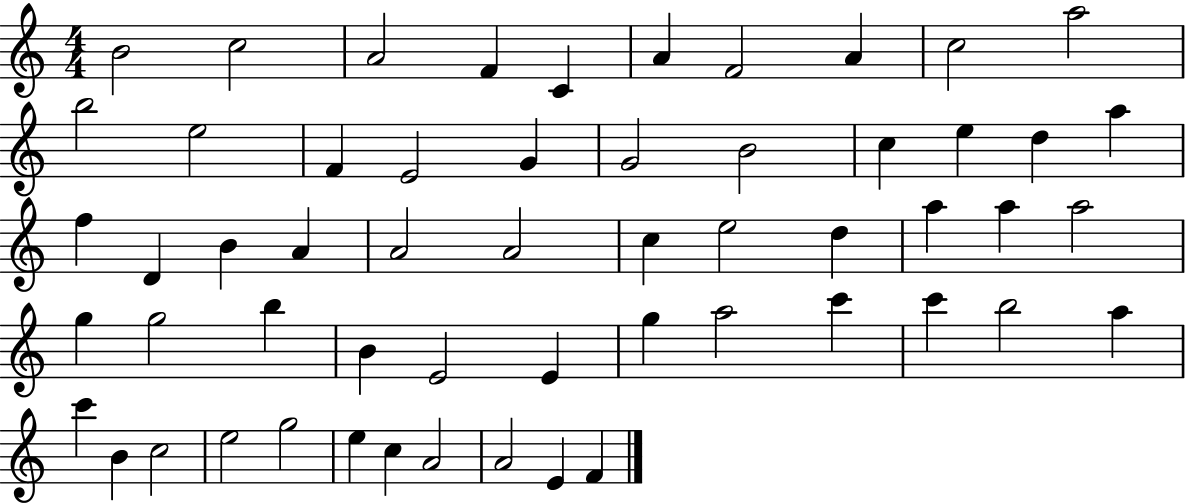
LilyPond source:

{
  \clef treble
  \numericTimeSignature
  \time 4/4
  \key c \major
  b'2 c''2 | a'2 f'4 c'4 | a'4 f'2 a'4 | c''2 a''2 | \break b''2 e''2 | f'4 e'2 g'4 | g'2 b'2 | c''4 e''4 d''4 a''4 | \break f''4 d'4 b'4 a'4 | a'2 a'2 | c''4 e''2 d''4 | a''4 a''4 a''2 | \break g''4 g''2 b''4 | b'4 e'2 e'4 | g''4 a''2 c'''4 | c'''4 b''2 a''4 | \break c'''4 b'4 c''2 | e''2 g''2 | e''4 c''4 a'2 | a'2 e'4 f'4 | \break \bar "|."
}